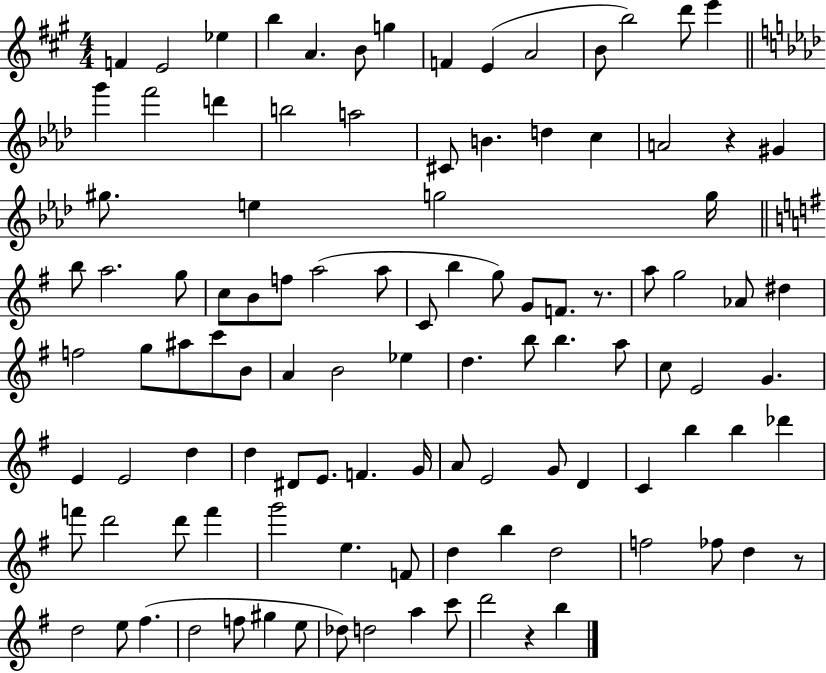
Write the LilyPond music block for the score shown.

{
  \clef treble
  \numericTimeSignature
  \time 4/4
  \key a \major
  f'4 e'2 ees''4 | b''4 a'4. b'8 g''4 | f'4 e'4( a'2 | b'8 b''2) d'''8 e'''4 | \break \bar "||" \break \key f \minor g'''4 f'''2 d'''4 | b''2 a''2 | cis'8 b'4. d''4 c''4 | a'2 r4 gis'4 | \break gis''8. e''4 g''2 g''16 | \bar "||" \break \key g \major b''8 a''2. g''8 | c''8 b'8 f''8 a''2( a''8 | c'8 b''4 g''8) g'8 f'8. r8. | a''8 g''2 aes'8 dis''4 | \break f''2 g''8 ais''8 c'''8 b'8 | a'4 b'2 ees''4 | d''4. b''8 b''4. a''8 | c''8 e'2 g'4. | \break e'4 e'2 d''4 | d''4 dis'8 e'8. f'4. g'16 | a'8 e'2 g'8 d'4 | c'4 b''4 b''4 des'''4 | \break f'''8 d'''2 d'''8 f'''4 | g'''2 e''4. f'8 | d''4 b''4 d''2 | f''2 fes''8 d''4 r8 | \break d''2 e''8 fis''4.( | d''2 f''8 gis''4 e''8 | des''8) d''2 a''4 c'''8 | d'''2 r4 b''4 | \break \bar "|."
}